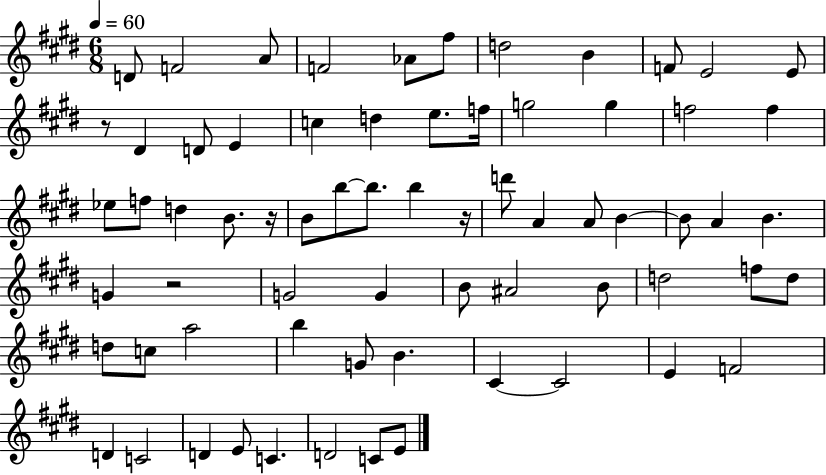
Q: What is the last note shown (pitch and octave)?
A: E4